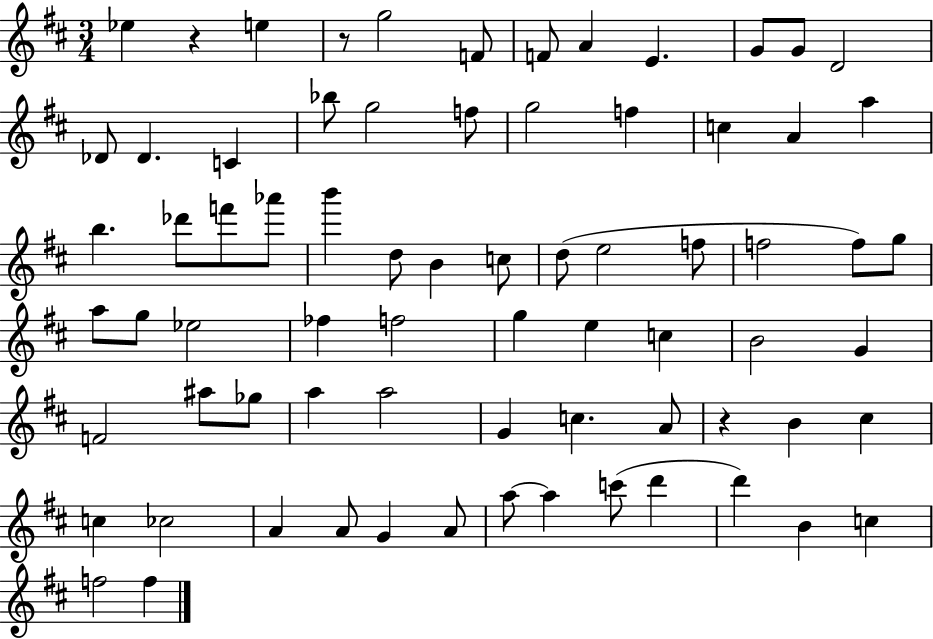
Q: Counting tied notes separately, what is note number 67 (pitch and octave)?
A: B4